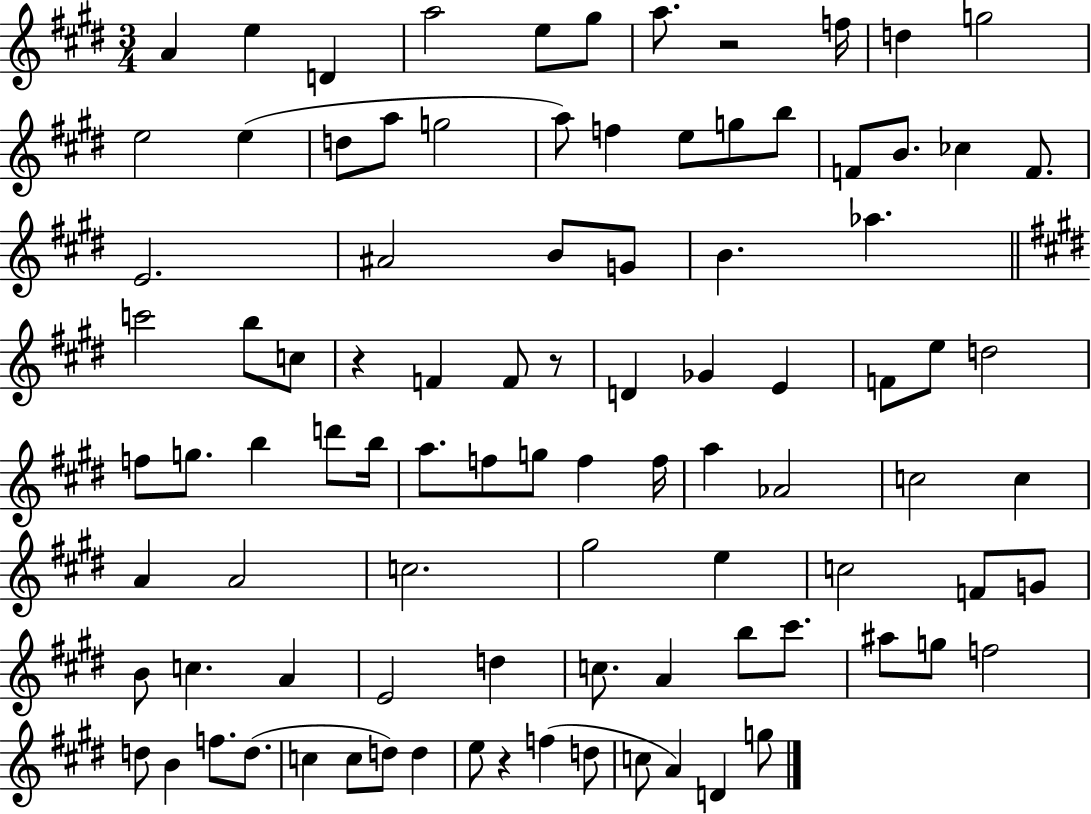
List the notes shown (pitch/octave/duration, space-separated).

A4/q E5/q D4/q A5/h E5/e G#5/e A5/e. R/h F5/s D5/q G5/h E5/h E5/q D5/e A5/e G5/h A5/e F5/q E5/e G5/e B5/e F4/e B4/e. Cb5/q F4/e. E4/h. A#4/h B4/e G4/e B4/q. Ab5/q. C6/h B5/e C5/e R/q F4/q F4/e R/e D4/q Gb4/q E4/q F4/e E5/e D5/h F5/e G5/e. B5/q D6/e B5/s A5/e. F5/e G5/e F5/q F5/s A5/q Ab4/h C5/h C5/q A4/q A4/h C5/h. G#5/h E5/q C5/h F4/e G4/e B4/e C5/q. A4/q E4/h D5/q C5/e. A4/q B5/e C#6/e. A#5/e G5/e F5/h D5/e B4/q F5/e. D5/e. C5/q C5/e D5/e D5/q E5/e R/q F5/q D5/e C5/e A4/q D4/q G5/e